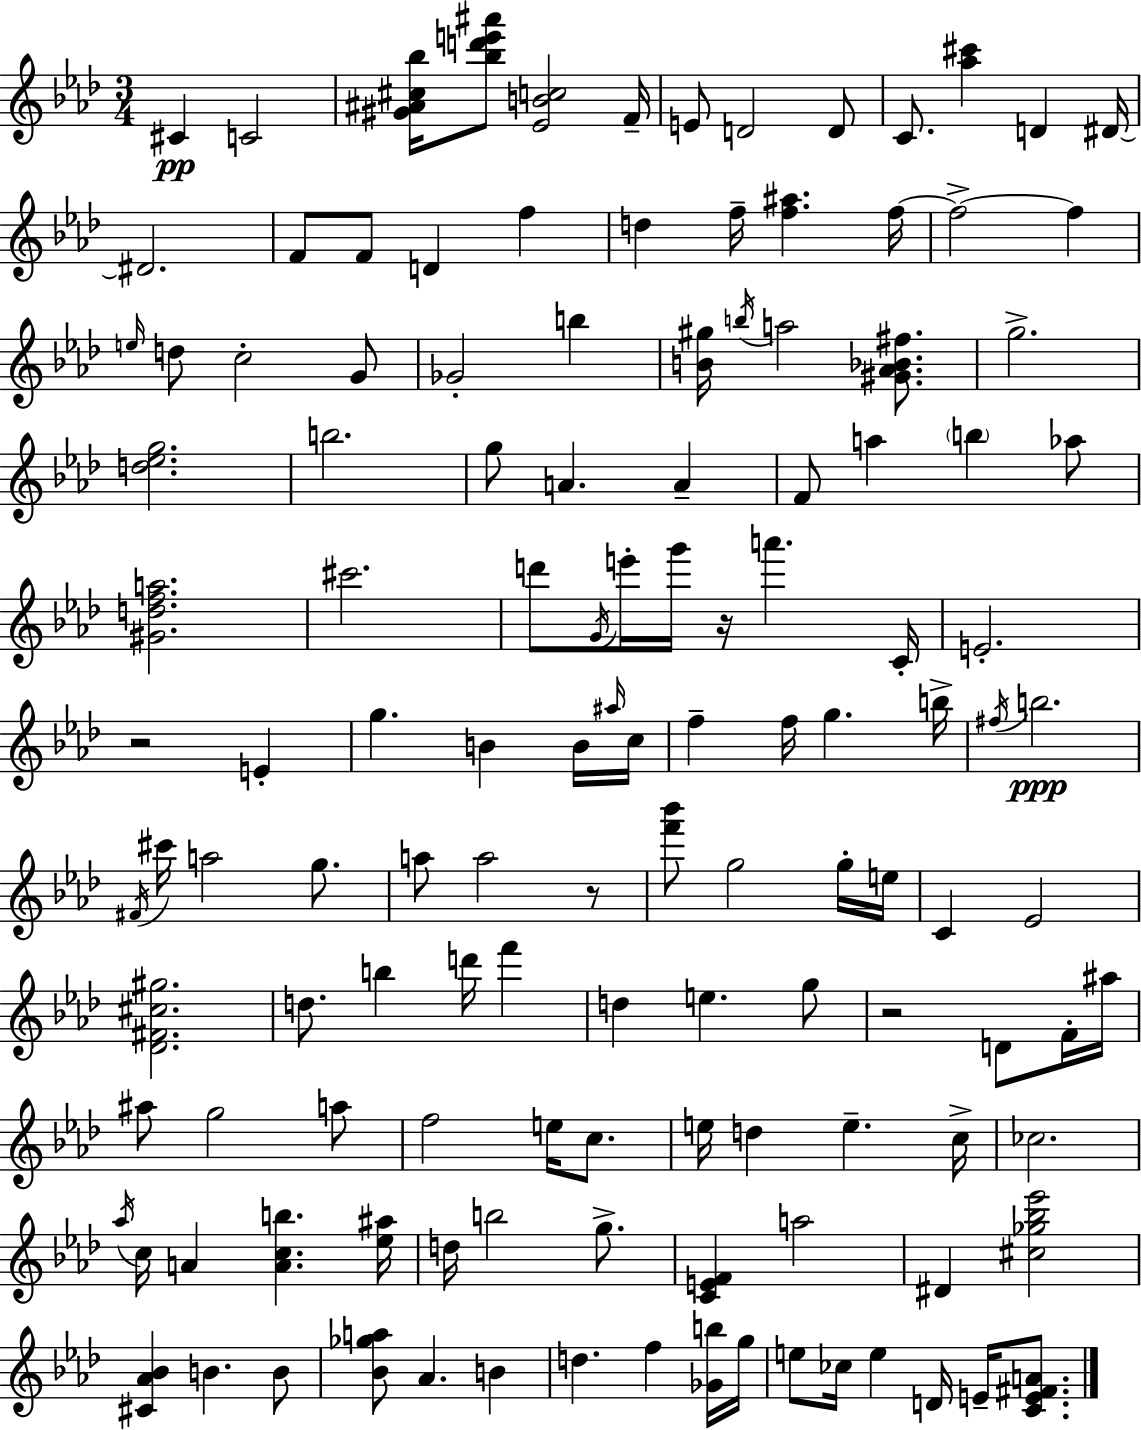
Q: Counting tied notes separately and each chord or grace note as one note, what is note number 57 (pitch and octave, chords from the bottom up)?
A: B4